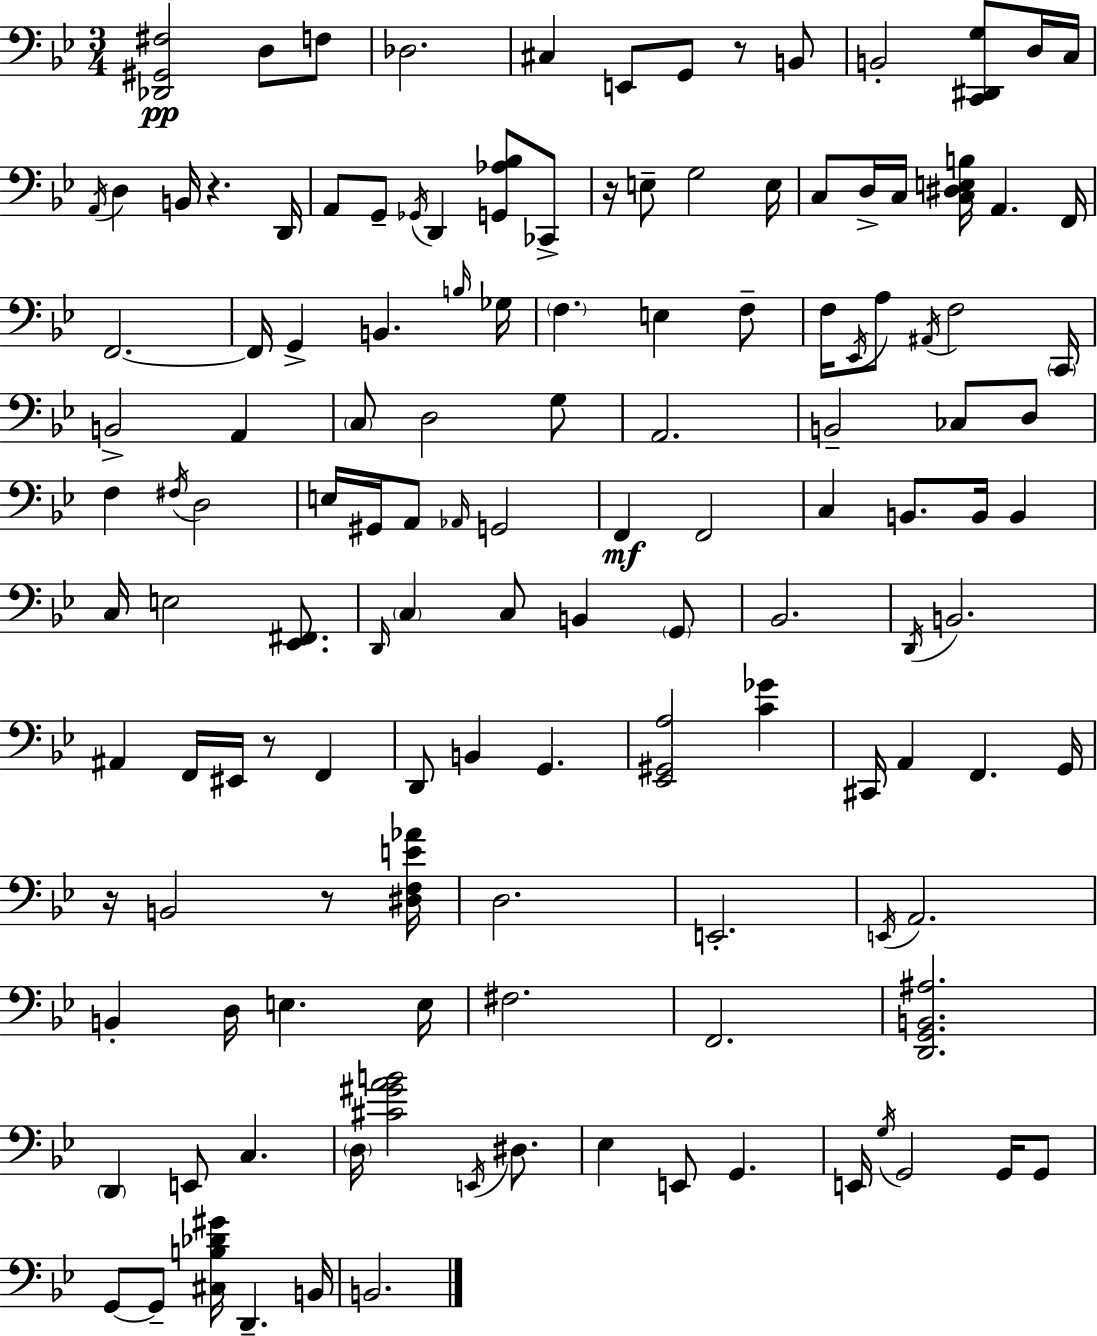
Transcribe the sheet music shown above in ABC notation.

X:1
T:
M:3/4
L:1/8
K:Bb clef=bass
!pp![_D,,^G,,^F,]4 =D, =F, | _D,6 | ^C,2 =E,, G,, z =B,, | .=B,,4 [C,,^D,,G,] =D,/2 C,/2 |
{/A,,/2} D,2 =B,,/2 z3 D,,/2 | A,, !tenuto!G,, {/_G,,/2} D,,2 [=G,,_A,B,] !accent!_C,, | z/2 !tenuto!=E, G,4 =E,/2 | C, !accent!D,/2 C,/2 [C,^D,=E,=B,]/2 A,,3 F,,/2 |
F,,6- | F,,/2 !accent!G,,2 =B,,3 {=B,/2} _G,/2 | F,3 =E,2 !tenuto!F, | F,/2 {/E,,/2} A, {/^A,,/2} F,4 C,,/2 |
!accent!=B,,4 A,,2 | C, D,4 G, | A,,6 | !tenuto!=B,,4 _C, D, |
F,2 {/^F,/2} D,4 | =E,/2 ^G,,/2 A,, {_A,,/2} =G,,4 | !mf!F,,2 F,,4 | C,2 =B,,3/2 =B,,/2 =B,,2 |
C,/2 =E,4 [_E,,^F,,]3/2 | {D,,/2} C,2 C, =B,,2 G,, | B,,6 | {/D,,/2} =B,,6 |
^A,,2 F,,/2 ^E,,/2 z F,,2 | D,, =B,,2 G,,3 | [E,,^G,,A,]4 [C_G]2 | ^C,,/2 A,,2 F,,3 G,,/2 |
z/2 =B,,4 z [^D,F,=E_A]/2 | D,6 | .=E,,6 | {/=E,,/2} A,,6 |
.=B,,2 D,/2 =E,3 =E,/2 | ^F,6 | F,,6 | [D,,G,,=B,,^A,]6 |
D,,2 =E,, C,3 | D,/2 [^C^GA=B]4 {/=E,,/2} ^D,3/2 | E,2 =E,, G,,3 | =E,,/2 {/G,/2} G,,4 G,,/2 G,, |
G,,- !tenuto!G,, [^C,=B,_D^G]/2 !tenuto!=D,,3 =B,,/2 | =B,,6 |]